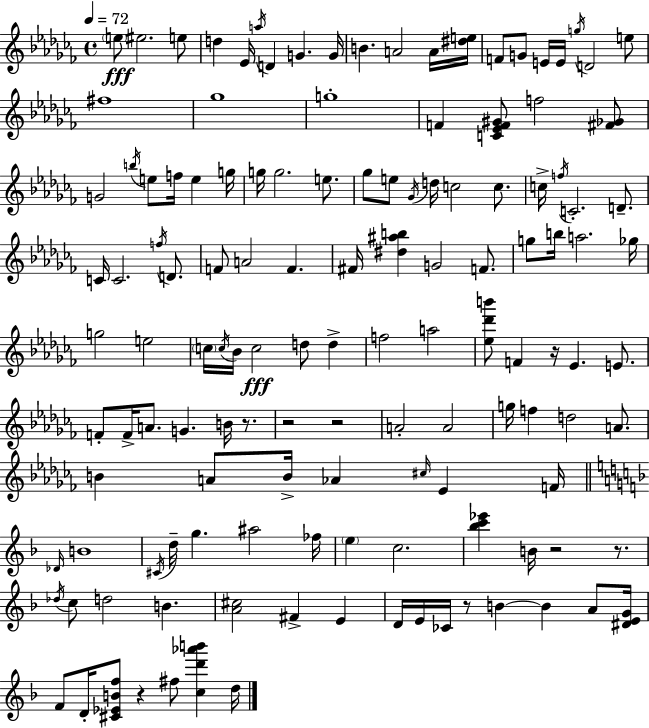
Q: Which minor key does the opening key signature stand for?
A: Ab minor